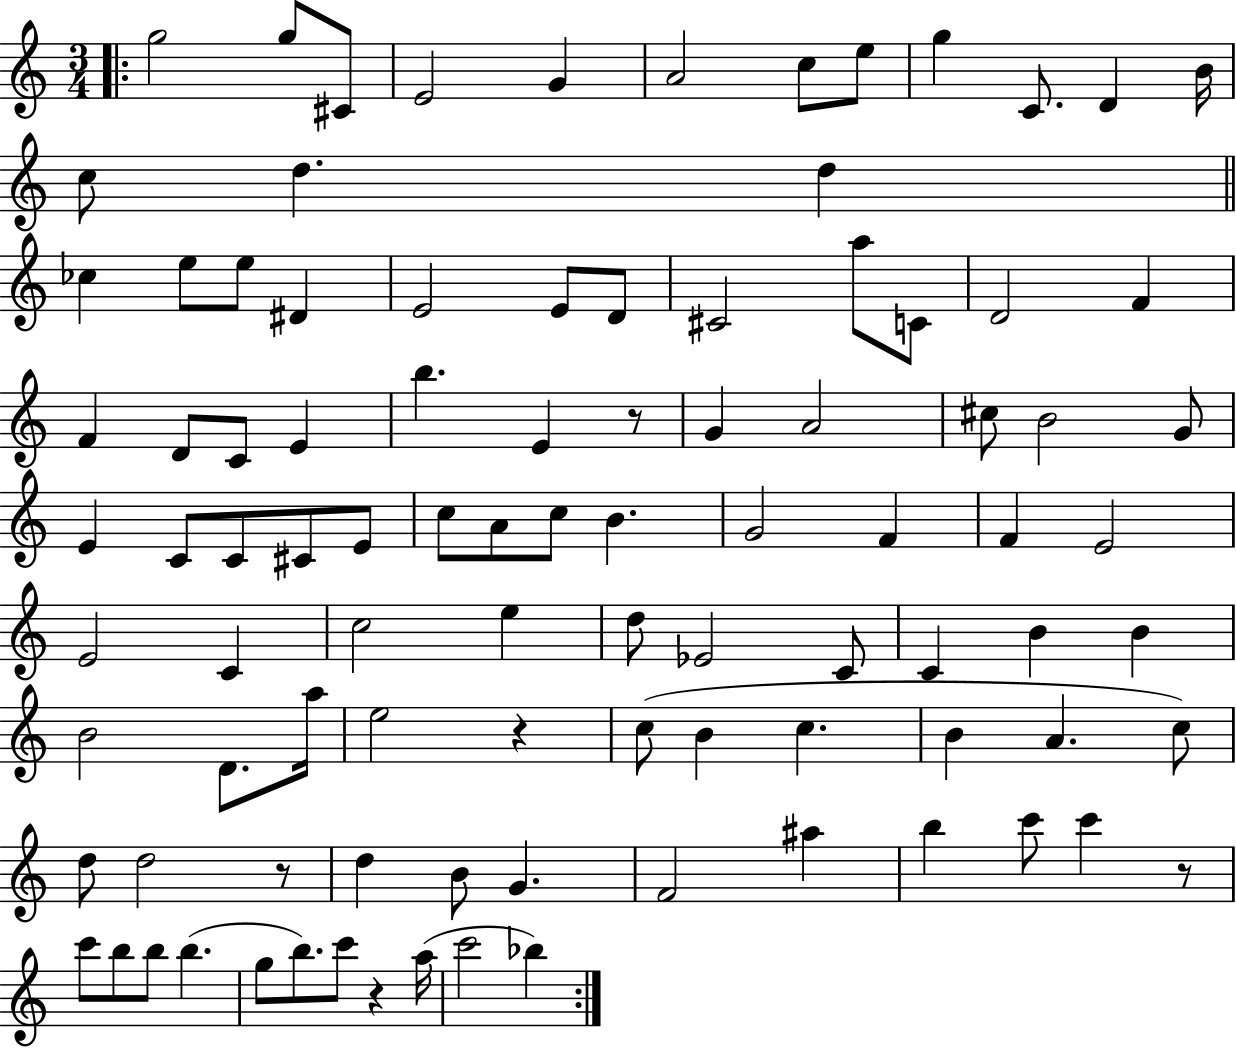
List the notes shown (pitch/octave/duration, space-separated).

G5/h G5/e C#4/e E4/h G4/q A4/h C5/e E5/e G5/q C4/e. D4/q B4/s C5/e D5/q. D5/q Cb5/q E5/e E5/e D#4/q E4/h E4/e D4/e C#4/h A5/e C4/e D4/h F4/q F4/q D4/e C4/e E4/q B5/q. E4/q R/e G4/q A4/h C#5/e B4/h G4/e E4/q C4/e C4/e C#4/e E4/e C5/e A4/e C5/e B4/q. G4/h F4/q F4/q E4/h E4/h C4/q C5/h E5/q D5/e Eb4/h C4/e C4/q B4/q B4/q B4/h D4/e. A5/s E5/h R/q C5/e B4/q C5/q. B4/q A4/q. C5/e D5/e D5/h R/e D5/q B4/e G4/q. F4/h A#5/q B5/q C6/e C6/q R/e C6/e B5/e B5/e B5/q. G5/e B5/e. C6/e R/q A5/s C6/h Bb5/q